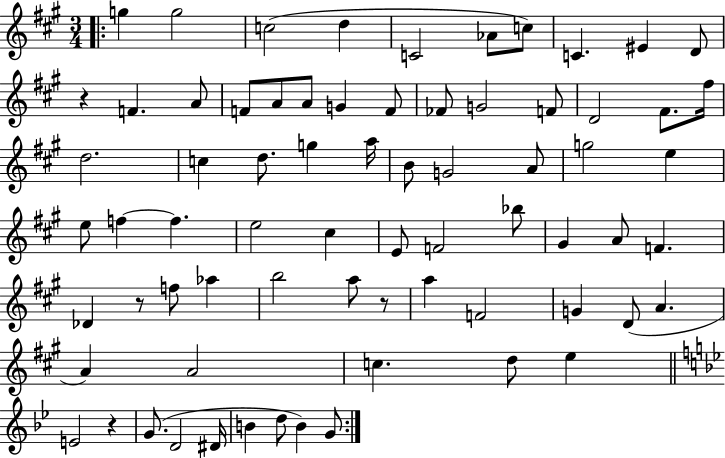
X:1
T:
M:3/4
L:1/8
K:A
|: =g2 =g4 | (=c4 d2 | =C4 _A =c) | =C3 ^E2 D |
z2 =F3 A | =F A A =G2 =F | _F =G4 =F | D4 F3/2 f/2 |
d6 | =c2 d3/2 =g2 a/2 | B =G4 A | =g4 e2 |
e =f2- =f3 | e4 c2 | E =F4 _b | G2 A =F3 |
_D2 z =f _a2 | b4 a z | a2 =F4 | =G2 (D A3 |
A2) A4 | =c3 d e2 ||
K:Gm
=E4 z2 | (G3/2 D4 ^D/2 | =B2 d =B2) G :|